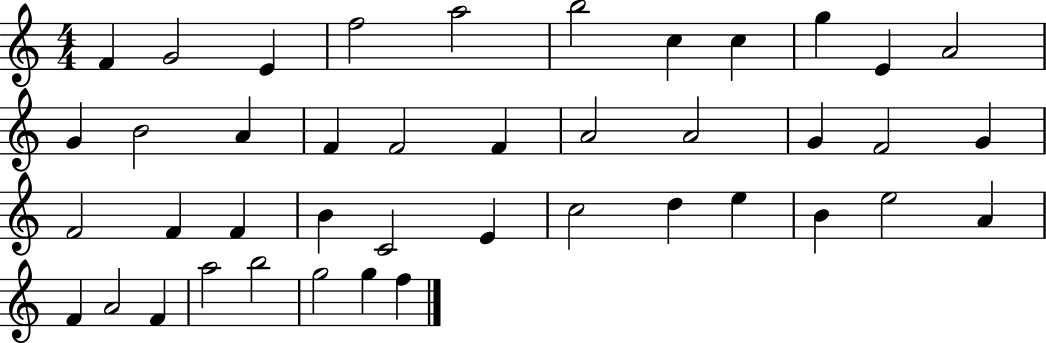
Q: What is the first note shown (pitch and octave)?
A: F4